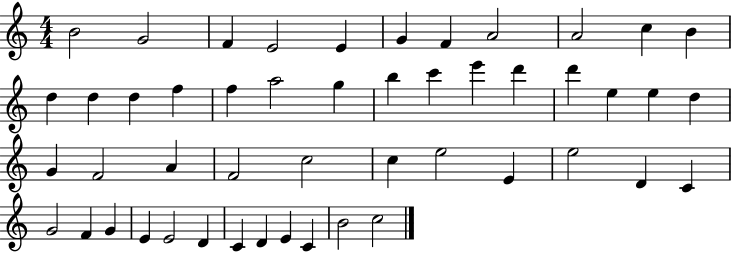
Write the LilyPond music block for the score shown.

{
  \clef treble
  \numericTimeSignature
  \time 4/4
  \key c \major
  b'2 g'2 | f'4 e'2 e'4 | g'4 f'4 a'2 | a'2 c''4 b'4 | \break d''4 d''4 d''4 f''4 | f''4 a''2 g''4 | b''4 c'''4 e'''4 d'''4 | d'''4 e''4 e''4 d''4 | \break g'4 f'2 a'4 | f'2 c''2 | c''4 e''2 e'4 | e''2 d'4 c'4 | \break g'2 f'4 g'4 | e'4 e'2 d'4 | c'4 d'4 e'4 c'4 | b'2 c''2 | \break \bar "|."
}